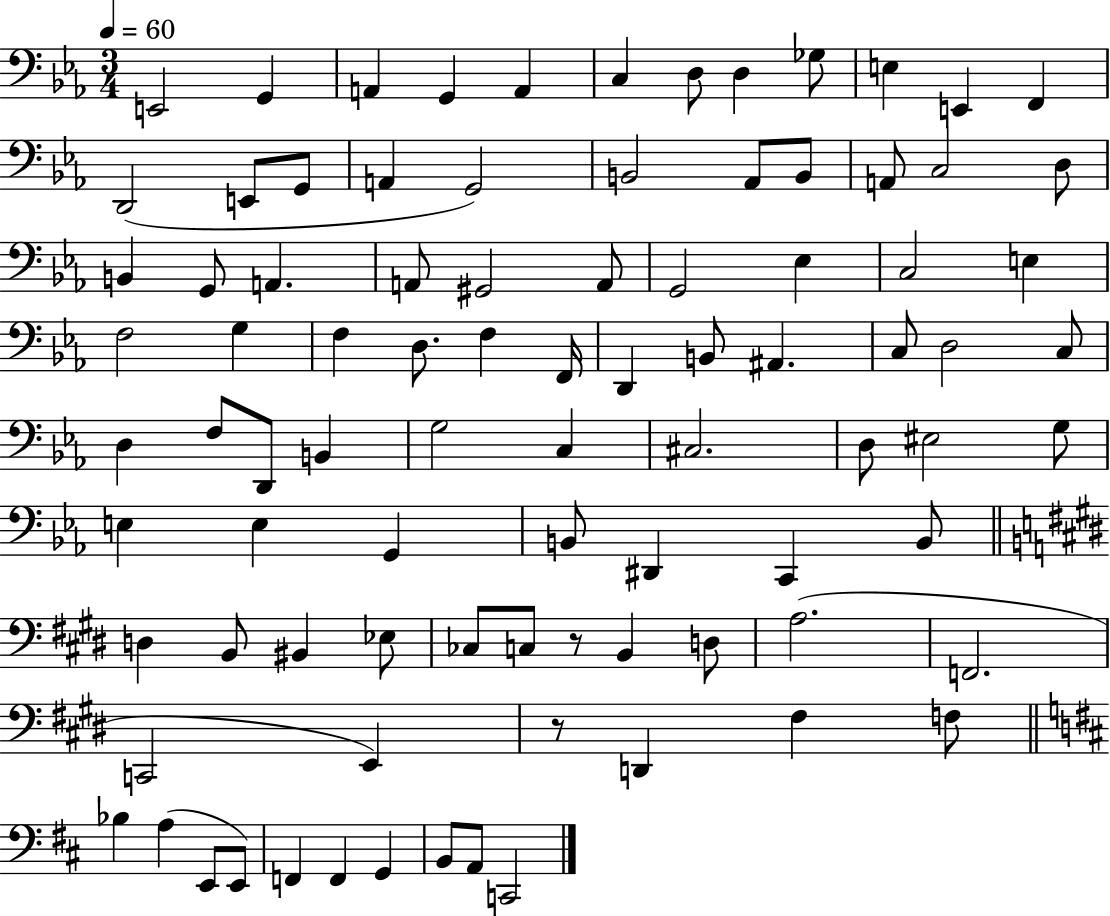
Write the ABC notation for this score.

X:1
T:
M:3/4
L:1/8
Q:1/4=60
K:Eb clef=bass
=E,,4 G,,2 | =A,,2 G,,2 =A,,2 | C,2 D, D,2 _G, | =E,2 =E,,2 F,,2 |
(D,,4 =E,, G,, | =A,,2 G,,4) | =B,,4 A,, =B,, | =A,, C,4 D, |
=B,,2 G,, =A,,3 | =A,, ^G,,4 =A,, | G,,4 E,2 | C,4 =E,2 |
F,4 G,2 | F,2 D,3/2 F,2 F,,/2 | D,,2 =B,, ^A,,3 | C, D,4 C, |
D,2 F, D,, =B,,2 | G,4 C,2 | ^C,6 | D, ^E,4 G, |
=E,2 =E,2 G,,2 | =B,, ^D,,2 C,,2 =B,, ||
K:E clef=bass
=D,2 B,, ^B,,2 _E, | _C, =C, z B,,2 =D, | (A,6 | =F,,6 |
=C,,4 E,,2) | z =D,,2 F,2 =F, ||
K:D clef=bass
_B,2 (A,2 E,, E,,) | =F,,2 =F,,2 G,,2 | B,, A,, =C,,4 |]